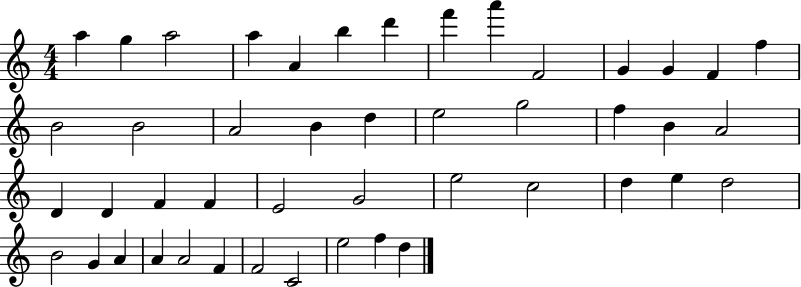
{
  \clef treble
  \numericTimeSignature
  \time 4/4
  \key c \major
  a''4 g''4 a''2 | a''4 a'4 b''4 d'''4 | f'''4 a'''4 f'2 | g'4 g'4 f'4 f''4 | \break b'2 b'2 | a'2 b'4 d''4 | e''2 g''2 | f''4 b'4 a'2 | \break d'4 d'4 f'4 f'4 | e'2 g'2 | e''2 c''2 | d''4 e''4 d''2 | \break b'2 g'4 a'4 | a'4 a'2 f'4 | f'2 c'2 | e''2 f''4 d''4 | \break \bar "|."
}